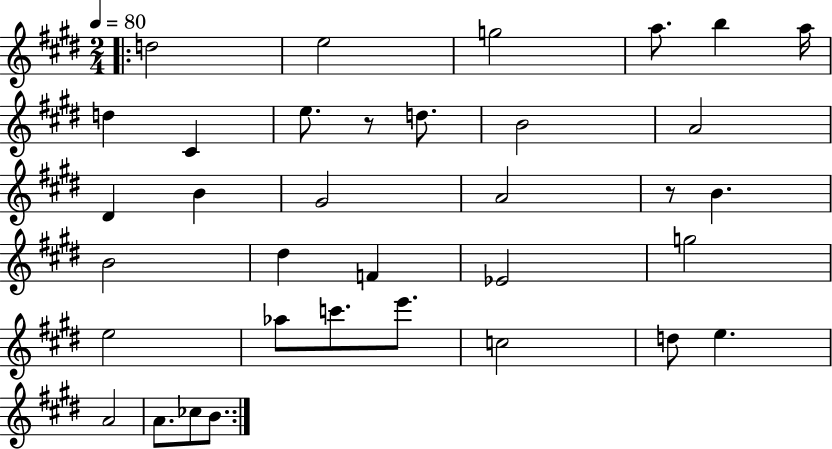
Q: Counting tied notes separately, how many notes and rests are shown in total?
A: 35